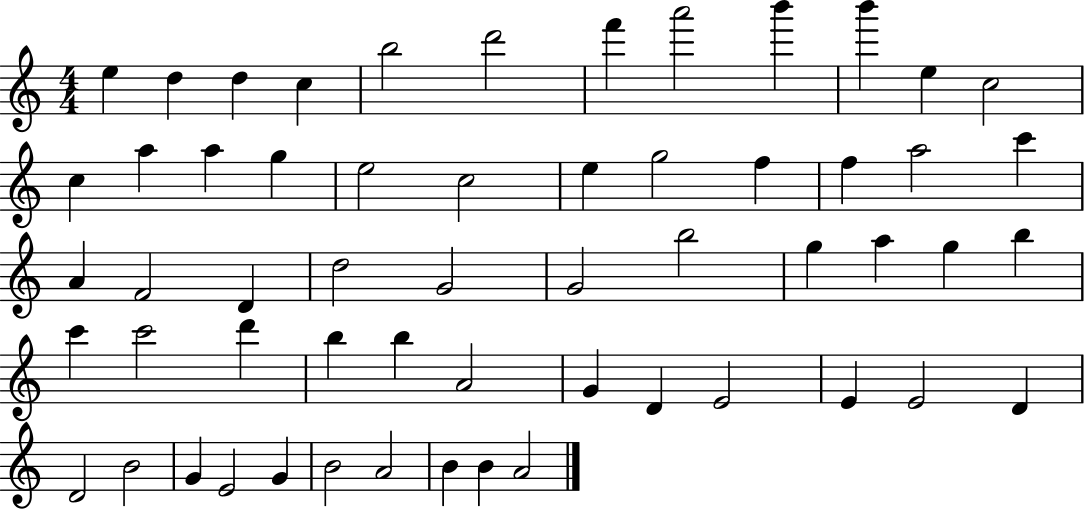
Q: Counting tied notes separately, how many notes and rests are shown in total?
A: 57